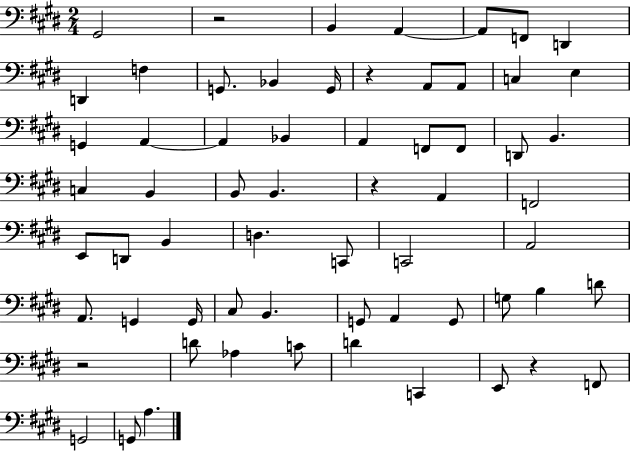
G#2/h R/h B2/q A2/q A2/e F2/e D2/q D2/q F3/q G2/e. Bb2/q G2/s R/q A2/e A2/e C3/q E3/q G2/q A2/q A2/q Bb2/q A2/q F2/e F2/e D2/e B2/q. C3/q B2/q B2/e B2/q. R/q A2/q F2/h E2/e D2/e B2/q D3/q. C2/e C2/h A2/h A2/e. G2/q G2/s C#3/e B2/q. G2/e A2/q G2/e G3/e B3/q D4/e R/h D4/e Ab3/q C4/e D4/q C2/q E2/e R/q F2/e G2/h G2/e A3/q.